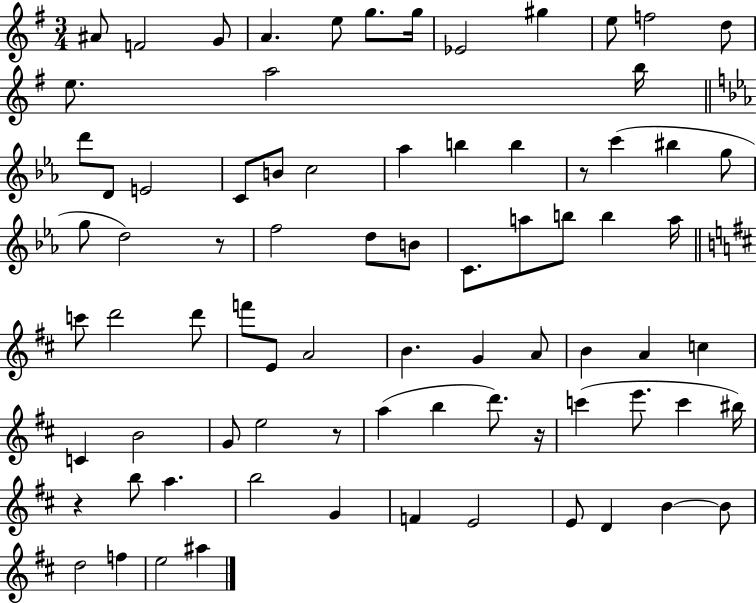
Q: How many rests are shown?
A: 5